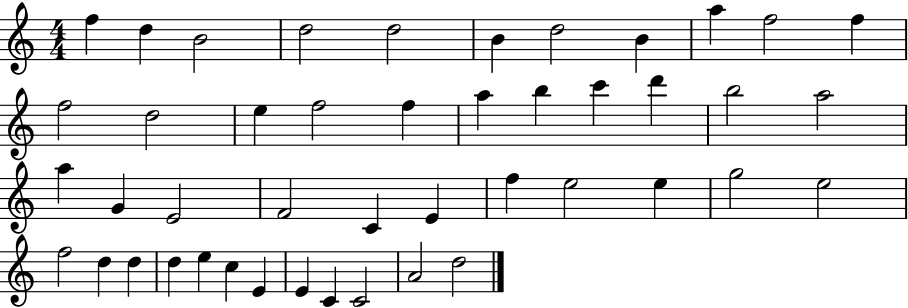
F5/q D5/q B4/h D5/h D5/h B4/q D5/h B4/q A5/q F5/h F5/q F5/h D5/h E5/q F5/h F5/q A5/q B5/q C6/q D6/q B5/h A5/h A5/q G4/q E4/h F4/h C4/q E4/q F5/q E5/h E5/q G5/h E5/h F5/h D5/q D5/q D5/q E5/q C5/q E4/q E4/q C4/q C4/h A4/h D5/h